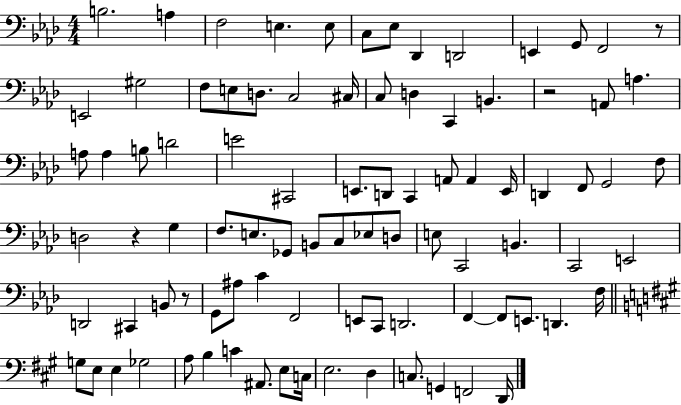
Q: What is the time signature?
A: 4/4